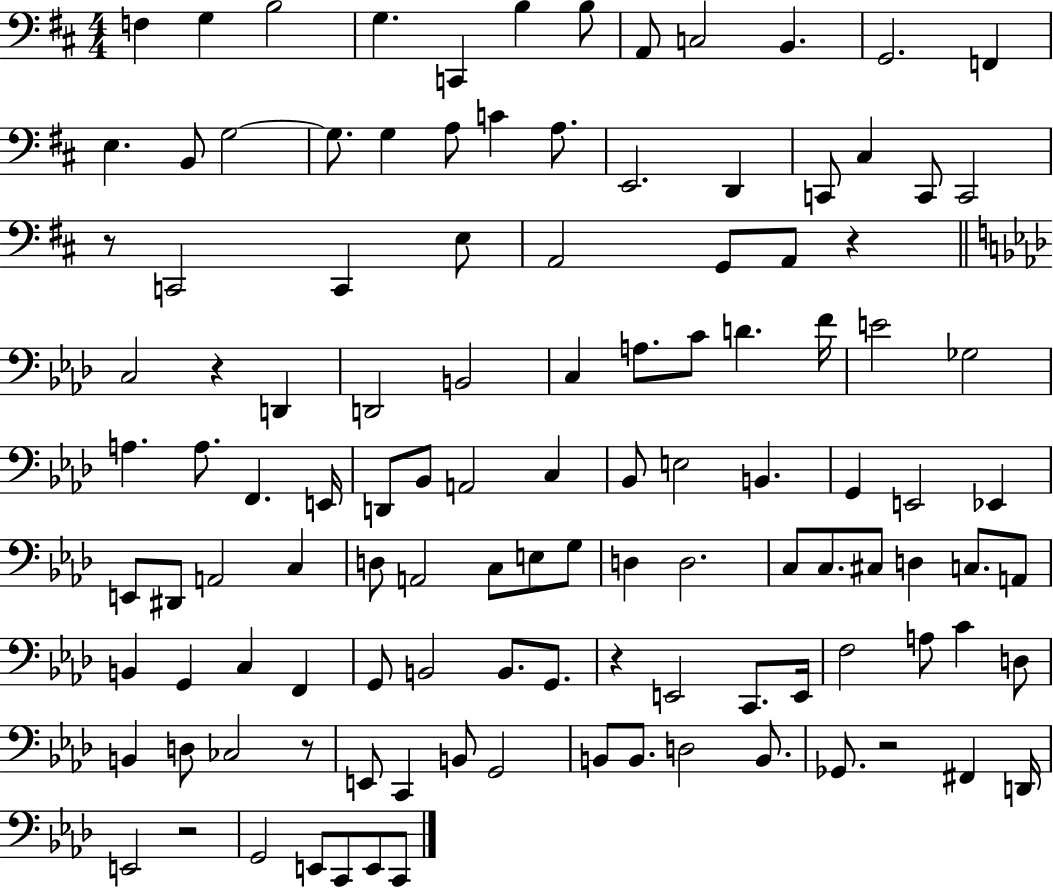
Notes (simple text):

F3/q G3/q B3/h G3/q. C2/q B3/q B3/e A2/e C3/h B2/q. G2/h. F2/q E3/q. B2/e G3/h G3/e. G3/q A3/e C4/q A3/e. E2/h. D2/q C2/e C#3/q C2/e C2/h R/e C2/h C2/q E3/e A2/h G2/e A2/e R/q C3/h R/q D2/q D2/h B2/h C3/q A3/e. C4/e D4/q. F4/s E4/h Gb3/h A3/q. A3/e. F2/q. E2/s D2/e Bb2/e A2/h C3/q Bb2/e E3/h B2/q. G2/q E2/h Eb2/q E2/e D#2/e A2/h C3/q D3/e A2/h C3/e E3/e G3/e D3/q D3/h. C3/e C3/e. C#3/e D3/q C3/e. A2/e B2/q G2/q C3/q F2/q G2/e B2/h B2/e. G2/e. R/q E2/h C2/e. E2/s F3/h A3/e C4/q D3/e B2/q D3/e Cb3/h R/e E2/e C2/q B2/e G2/h B2/e B2/e. D3/h B2/e. Gb2/e. R/h F#2/q D2/s E2/h R/h G2/h E2/e C2/e E2/e C2/e